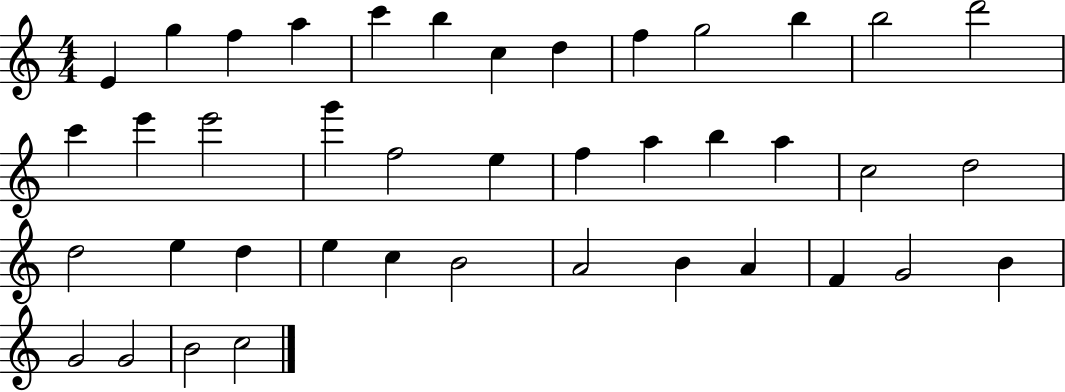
{
  \clef treble
  \numericTimeSignature
  \time 4/4
  \key c \major
  e'4 g''4 f''4 a''4 | c'''4 b''4 c''4 d''4 | f''4 g''2 b''4 | b''2 d'''2 | \break c'''4 e'''4 e'''2 | g'''4 f''2 e''4 | f''4 a''4 b''4 a''4 | c''2 d''2 | \break d''2 e''4 d''4 | e''4 c''4 b'2 | a'2 b'4 a'4 | f'4 g'2 b'4 | \break g'2 g'2 | b'2 c''2 | \bar "|."
}